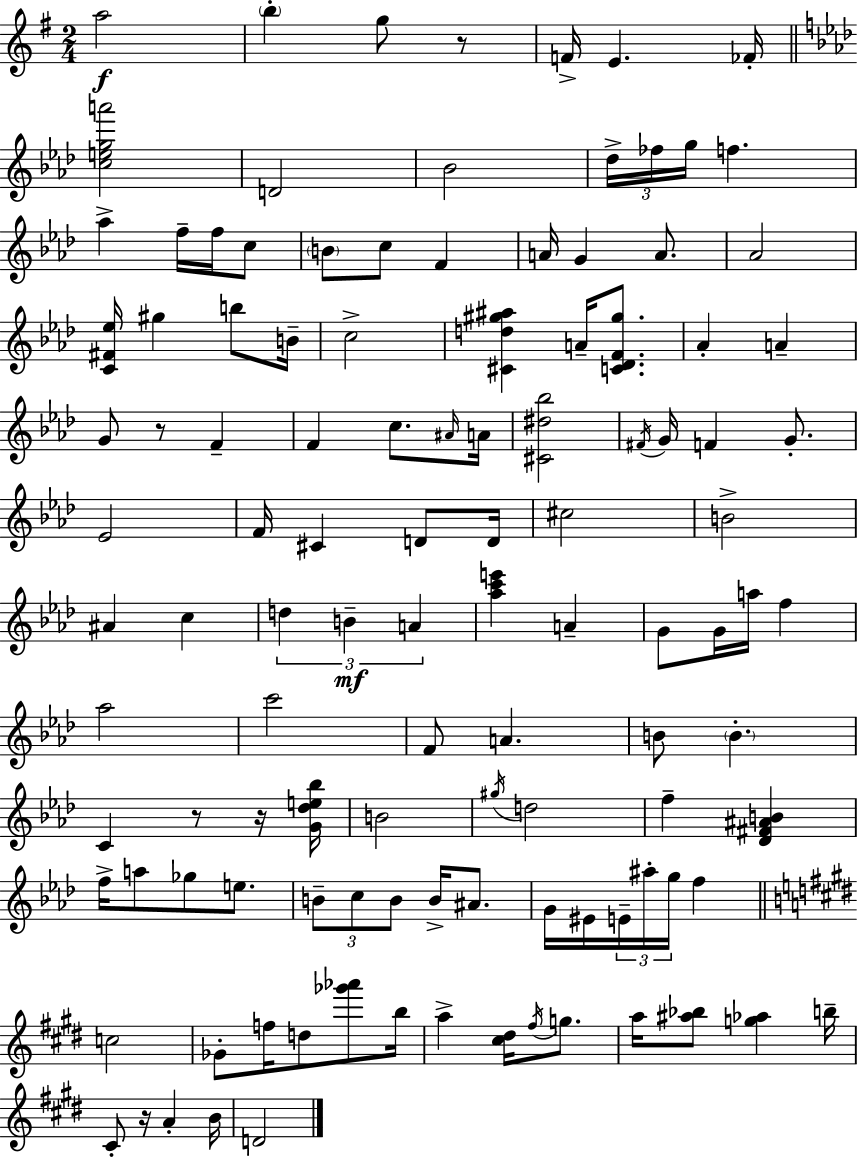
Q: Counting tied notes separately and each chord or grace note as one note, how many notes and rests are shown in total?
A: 114